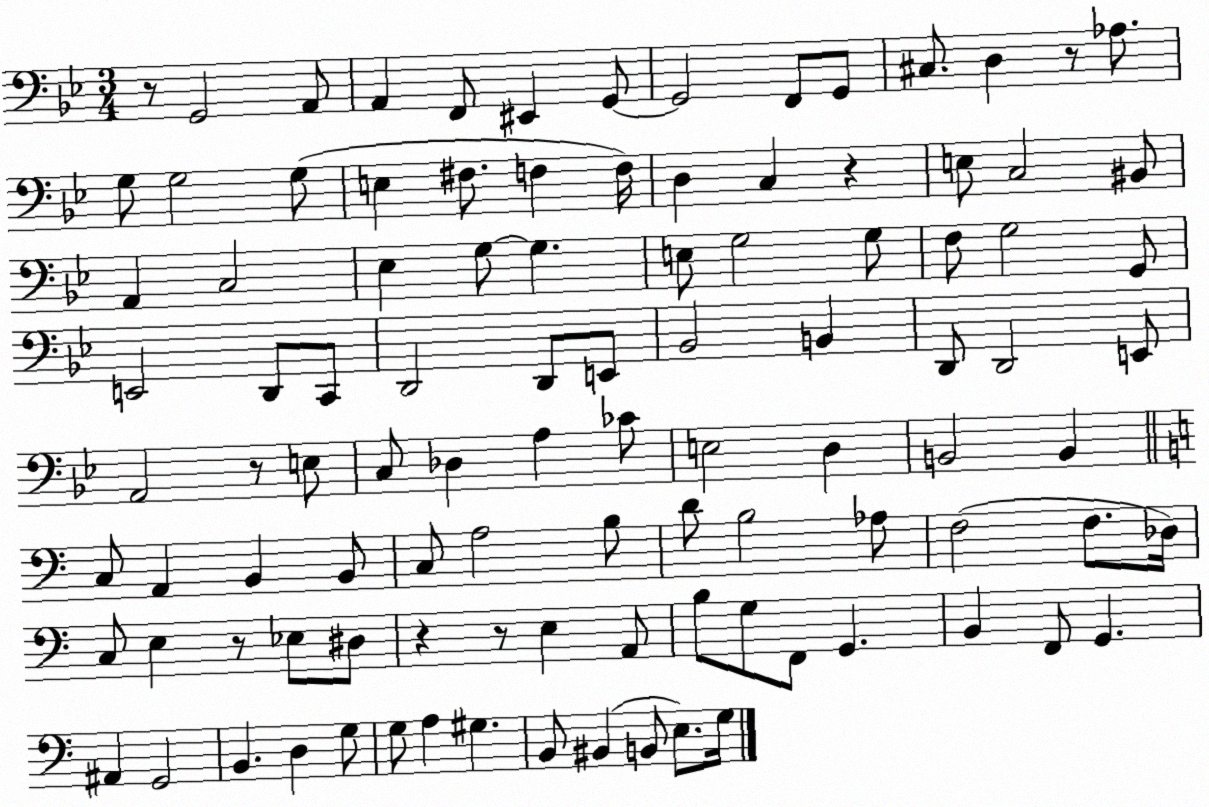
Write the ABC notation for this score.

X:1
T:
M:3/4
L:1/8
K:Bb clef=bass
z G,,4 A,, | A,,2 F,, ^E,,2 G,,- | G,,4 F,, G,, | ^C,3/2 D,2 z _A,3/2 |
G, G,4 (G, | =E,2 ^F,3/2 =F,2 =F,/2) | D,2 C,2 z2 | =E, C,4 ^B,, |
A,,2 C,4 | E,2 G,- G,3 | =E, G,4 G, | F, G,4 G,, |
=E,,4 D,, C,, | D,,4 D,, =E,, | B,,4 =B,,2 | D,, D,,4 =E,, |
A,,4 z =E, | C, _D,2 A,2 _C | =E,4 D,2 | =B,,4 =B,,2 ||
K:Am clef=bass
C, A,,2 B,,2 B,, | C, A,4 B, | D B,4 _A, | (F,4 F,3/2 _D,/2) |
C, E,2 z _E, ^D, | z2 z E,2 A,, | B, G, F,, G,,3 | B,,2 F,, G,,3 |
^A,,2 G,,4 | B,,3 D,2 G, | G, A,2 ^G,3 | B,, (^B,,2 =B,, E,3/2) G,/2 |]